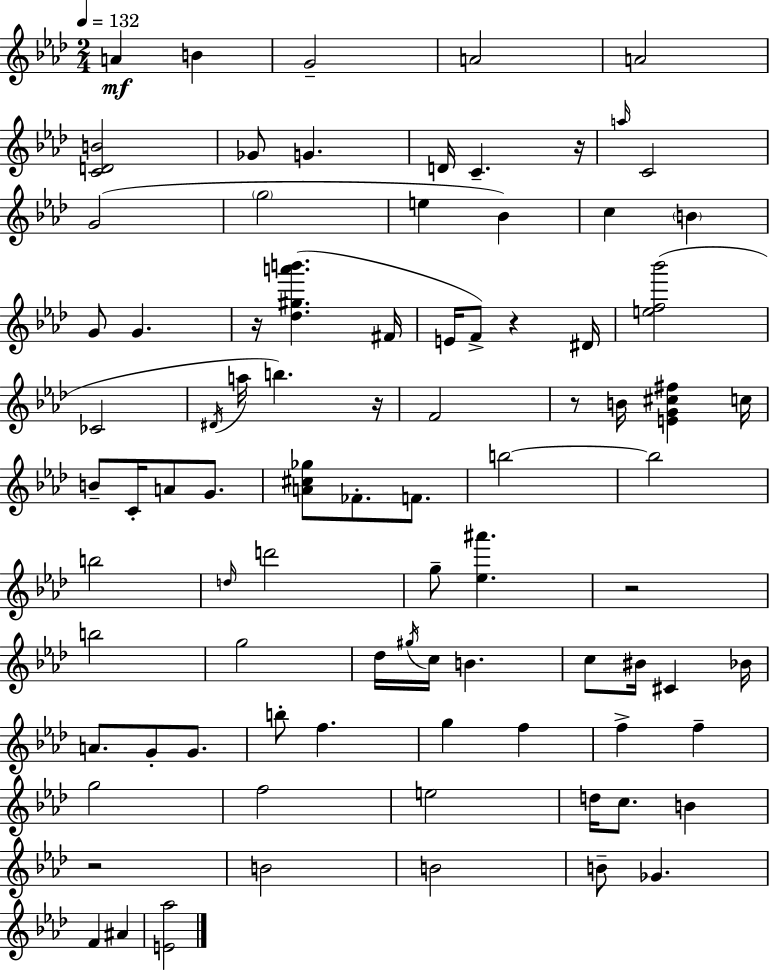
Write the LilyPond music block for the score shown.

{
  \clef treble
  \numericTimeSignature
  \time 2/4
  \key f \minor
  \tempo 4 = 132
  a'4\mf b'4 | g'2-- | a'2 | a'2 | \break <c' d' b'>2 | ges'8 g'4. | d'16 c'4.-- r16 | \grace { a''16 } c'2 | \break g'2( | \parenthesize g''2 | e''4 bes'4) | c''4 \parenthesize b'4 | \break g'8 g'4. | r16 <des'' gis'' a''' b'''>4.( fis'16 | e'16 f'8->) r4 dis'16 | <e'' f'' bes'''>2( | \break ces'2 | \acciaccatura { dis'16 } a''16 b''4.) r16 | f'2 | r8 b'16 <e' g' cis'' fis''>4 c''16 | \break b'8-- c'16-. a'8 g'8. | <a' cis'' ges''>8 fes'8.-. f'8. | b''2~ | b''2 | \break b''2 | \grace { d''16 } d'''2 | g''8-- <ees'' ais'''>4. | r2 | \break b''2 | g''2 | des''16 \acciaccatura { gis''16 } c''16 b'4. | c''8 bis'16 cis'4 bes'16 | \break a'8. g'8-. g'8. | b''8-. f''4. | g''4 f''4 | f''4-> f''4-- | \break g''2 | f''2 | e''2 | d''16 c''8. b'4 | \break r2 | b'2 | b'2 | b'8-- ges'4. | \break f'4 ais'4 | <e' aes''>2 | \bar "|."
}